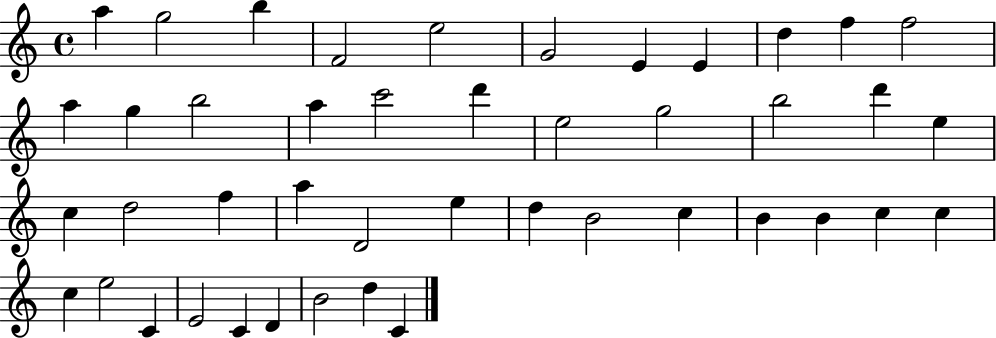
X:1
T:
M:C
L:1/8
K:C
a2 g4 b2 | F4 e4 | G4 E2 E2 | d2 f2 f4 |
a2 g2 b4 | a2 c'4 d'2 | e4 g4 | b4 d'2 e2 |
c2 d4 f2 | a2 D4 e2 | d2 B4 c2 | B2 B2 c2 c2 |
c2 e4 C2 | E4 C2 D2 | B4 d2 C2 |]